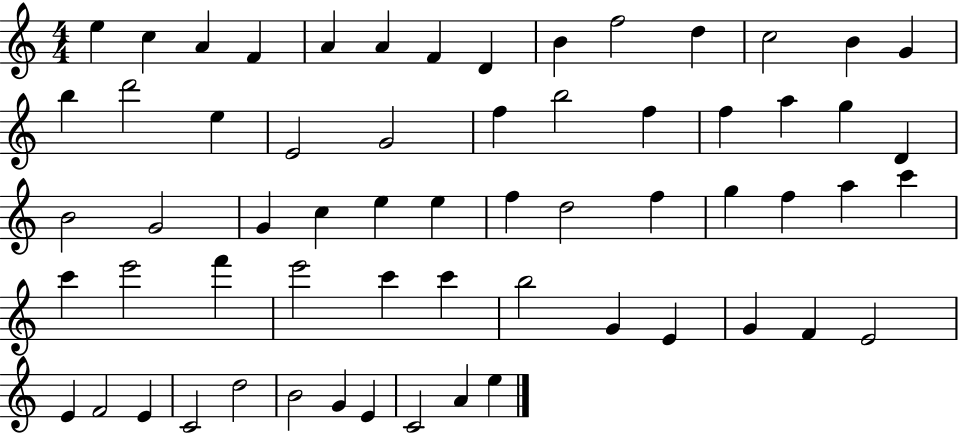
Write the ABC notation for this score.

X:1
T:
M:4/4
L:1/8
K:C
e2 c2 A2 F2 | A2 A2 F2 D2 | B2 f4 d2 | c4 B2 G2 |
b2 d'4 e2 | E4 G4 | f2 b4 f2 | f2 a2 g2 D2 |
B4 G4 | G2 c2 e2 e2 | f2 d4 f2 | g2 f2 a2 c'2 |
c'2 e'4 f'2 | e'4 c'2 c'2 | b4 G2 E2 | G2 F2 E4 |
E2 F4 E2 | C4 d4 | B4 G2 E2 | C4 A2 e2 |]